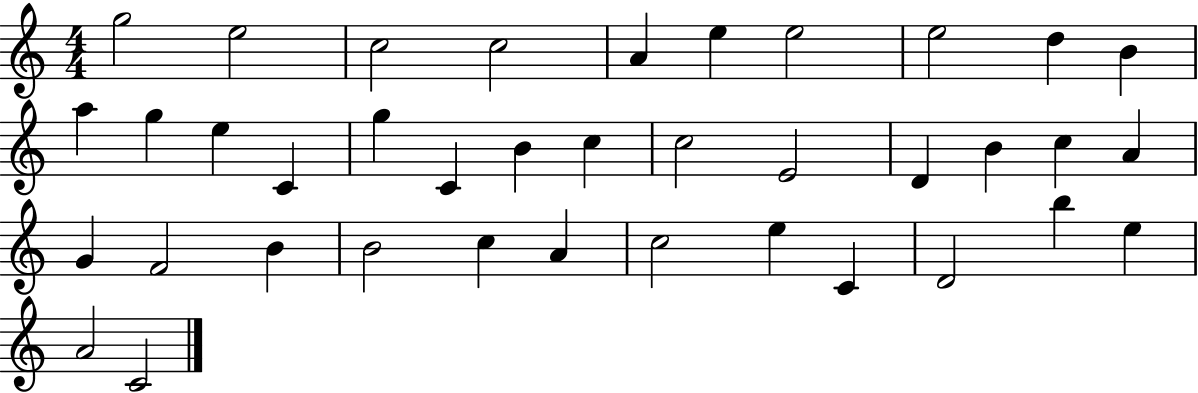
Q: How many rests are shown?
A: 0